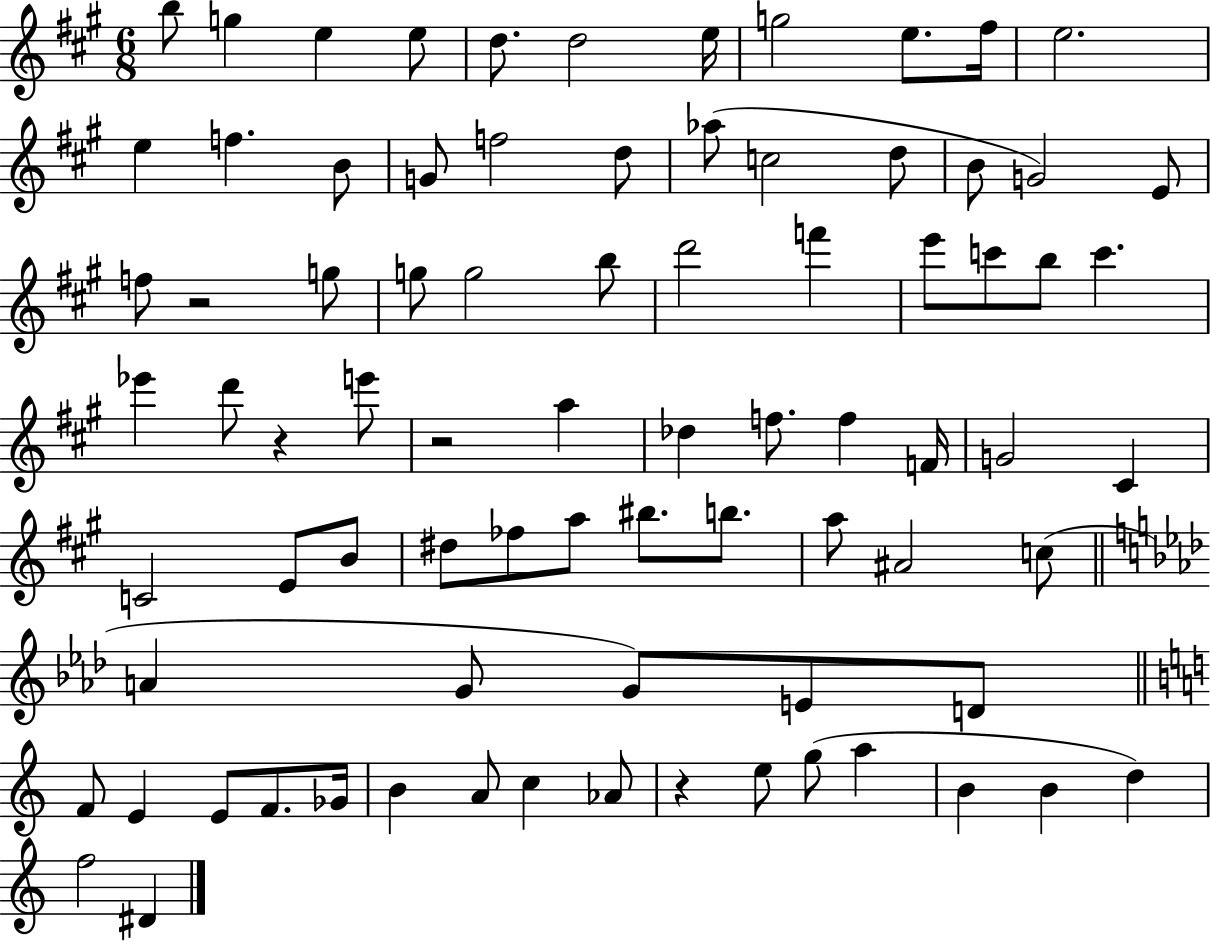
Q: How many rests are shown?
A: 4